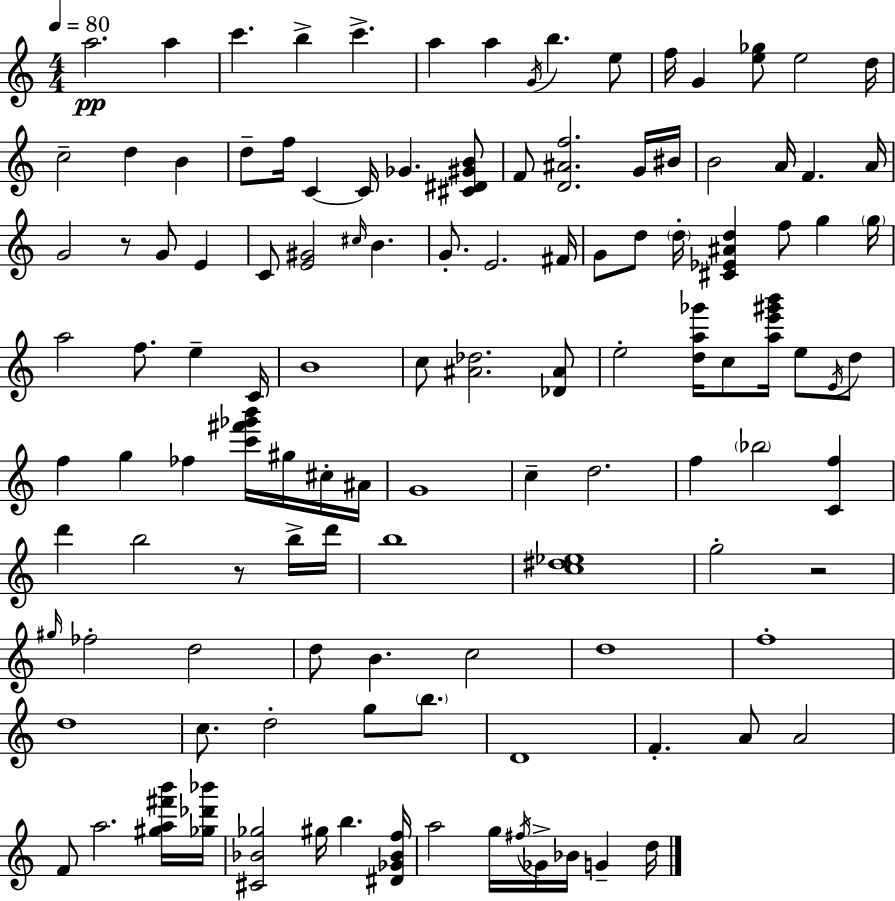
{
  \clef treble
  \numericTimeSignature
  \time 4/4
  \key a \minor
  \tempo 4 = 80
  a''2.\pp a''4 | c'''4. b''4-> c'''4.-> | a''4 a''4 \acciaccatura { g'16 } b''4. e''8 | f''16 g'4 <e'' ges''>8 e''2 d''16 | \break c''2-- d''4 b'4 | d''8-- f''16 c'4~ c'16 ges'4. <cis' dis' gis' b'>8 | f'8 <d' ais' f''>2. g'16 bis'16 | b'2 a'16 f'4. a'16 | \break g'2 r8 g'8 e'4 | c'8 <e' gis'>2 \grace { cis''16 } b'4. | g'8.-. e'2. fis'16 | g'8 d''8 \parenthesize d''16-. <cis' ees' ais' d''>4 f''8 g''4 \parenthesize g''16 | \break a''2 f''8. e''4-- c'16 | b'1 | c''8 <ais' des''>2. <des' ais'>8 | e''2-. <d'' a'' ges'''>16 c''8 <a'' e''' gis''' b'''>16 e''8 \acciaccatura { e'16 } d''8 | \break f''4 g''4 fes''4 <c''' fis''' ges''' b'''>16 gis''16 cis''16-. ais'16 | g'1 | c''4-- d''2. | f''4 \parenthesize bes''2 <c' f''>4 | \break d'''4 b''2 r8 b''16-> d'''16 | b''1 | <c'' dis'' ees''>1 | g''2-. r2 | \break \grace { gis''16 } fes''2-. d''2 | d''8 b'4. c''2 | d''1 | f''1-. | \break d''1 | c''8. d''2-. g''8 \parenthesize b''8. | d'1 | f'4.-. a'8 a'2 | \break f'8 a''2. <gis'' a'' fis''' b'''>16 <ges'' des''' bes'''>16 | <cis' bes' ges''>2 gis''16 b''4. <dis' ges' bes' f''>16 | a''2 g''16 \acciaccatura { fis''16 } ges'16-> bes'16 g'4-- d''16 | \bar "|."
}